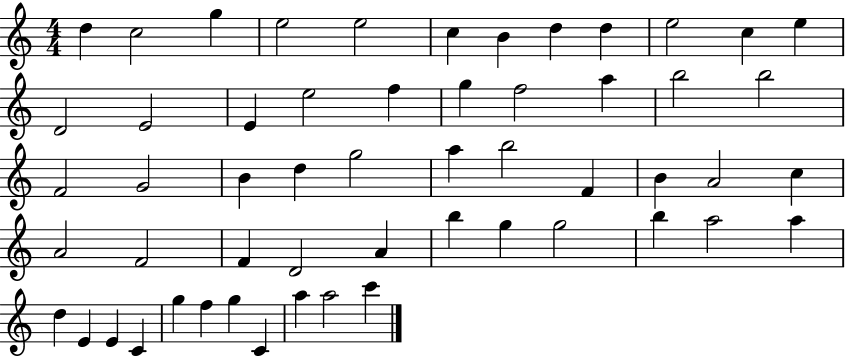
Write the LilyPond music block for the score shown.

{
  \clef treble
  \numericTimeSignature
  \time 4/4
  \key c \major
  d''4 c''2 g''4 | e''2 e''2 | c''4 b'4 d''4 d''4 | e''2 c''4 e''4 | \break d'2 e'2 | e'4 e''2 f''4 | g''4 f''2 a''4 | b''2 b''2 | \break f'2 g'2 | b'4 d''4 g''2 | a''4 b''2 f'4 | b'4 a'2 c''4 | \break a'2 f'2 | f'4 d'2 a'4 | b''4 g''4 g''2 | b''4 a''2 a''4 | \break d''4 e'4 e'4 c'4 | g''4 f''4 g''4 c'4 | a''4 a''2 c'''4 | \bar "|."
}